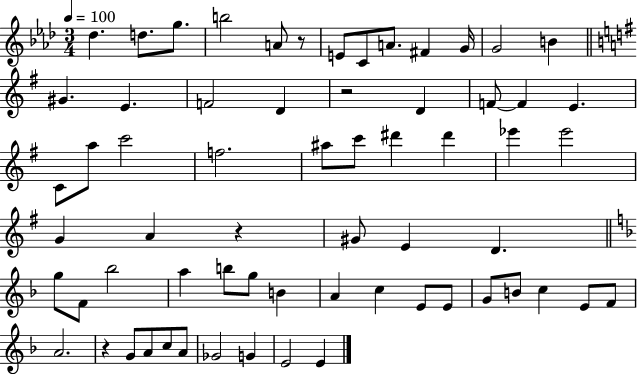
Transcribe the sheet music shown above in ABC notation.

X:1
T:
M:3/4
L:1/8
Q:1/4=100
K:Ab
d3 =d3/2 g3/2 | =b4 =A z | =E C =A3/2 ^F2 G/2 | G4 =B2 ||
K:G
^G3 E3 | =F4 D2 | z4 D2 | =F- =F2 E3 |
C a c'4 | =f6 | ^a c' ^d'2 ^d'2 | _e'2 _e'4 |
G2 A2 z2 | ^G E2 D3 ||
K:Dm
g F b4 | a2 =b g =B2 | A2 c2 E E | G =B c2 E F |
A6 | z2 G A c A | _G4 =G2 | E4 E2 |]